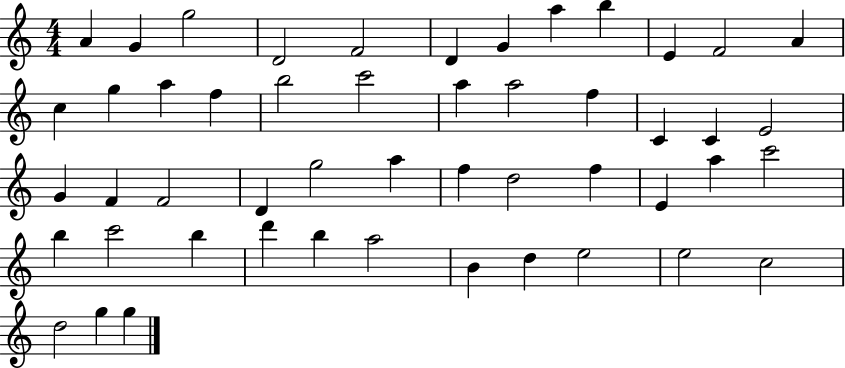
X:1
T:
M:4/4
L:1/8
K:C
A2 G2 g4 | D4 F4 | D2 G2 a2 b2 | E2 F4 A2 |
c2 g2 a2 f2 | b4 c'4 | a2 a4 f2 | C2 C2 E4 |
G2 F2 F4 | D2 g4 a2 | f2 d4 f2 | E2 a2 c'4 |
b2 c'4 b2 | d'2 b2 a4 | B2 d2 e4 | e4 c4 |
d4 g2 g2 |]